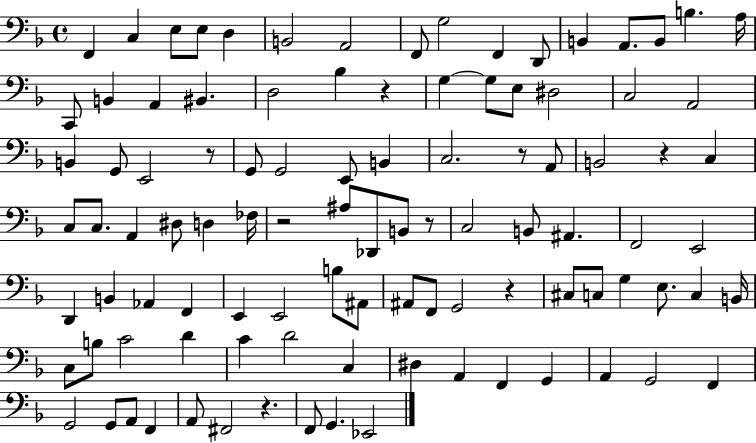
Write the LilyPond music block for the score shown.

{
  \clef bass
  \time 4/4
  \defaultTimeSignature
  \key f \major
  f,4 c4 e8 e8 d4 | b,2 a,2 | f,8 g2 f,4 d,8 | b,4 a,8. b,8 b4. a16 | \break c,8 b,4 a,4 bis,4. | d2 bes4 r4 | g4~ g8 e8 dis2 | c2 a,2 | \break b,4 g,8 e,2 r8 | g,8 g,2 e,8 b,4 | c2. r8 a,8 | b,2 r4 c4 | \break c8 c8. a,4 dis8 d4 fes16 | r2 ais8 des,8 b,8 r8 | c2 b,8 ais,4. | f,2 e,2 | \break d,4 b,4 aes,4 f,4 | e,4 e,2 b8 ais,8 | ais,8 f,8 g,2 r4 | cis8 c8 g4 e8. c4 b,16 | \break c8 b8 c'2 d'4 | c'4 d'2 c4 | dis4 a,4 f,4 g,4 | a,4 g,2 f,4 | \break g,2 g,8 a,8 f,4 | a,8 fis,2 r4. | f,8 g,4. ees,2 | \bar "|."
}